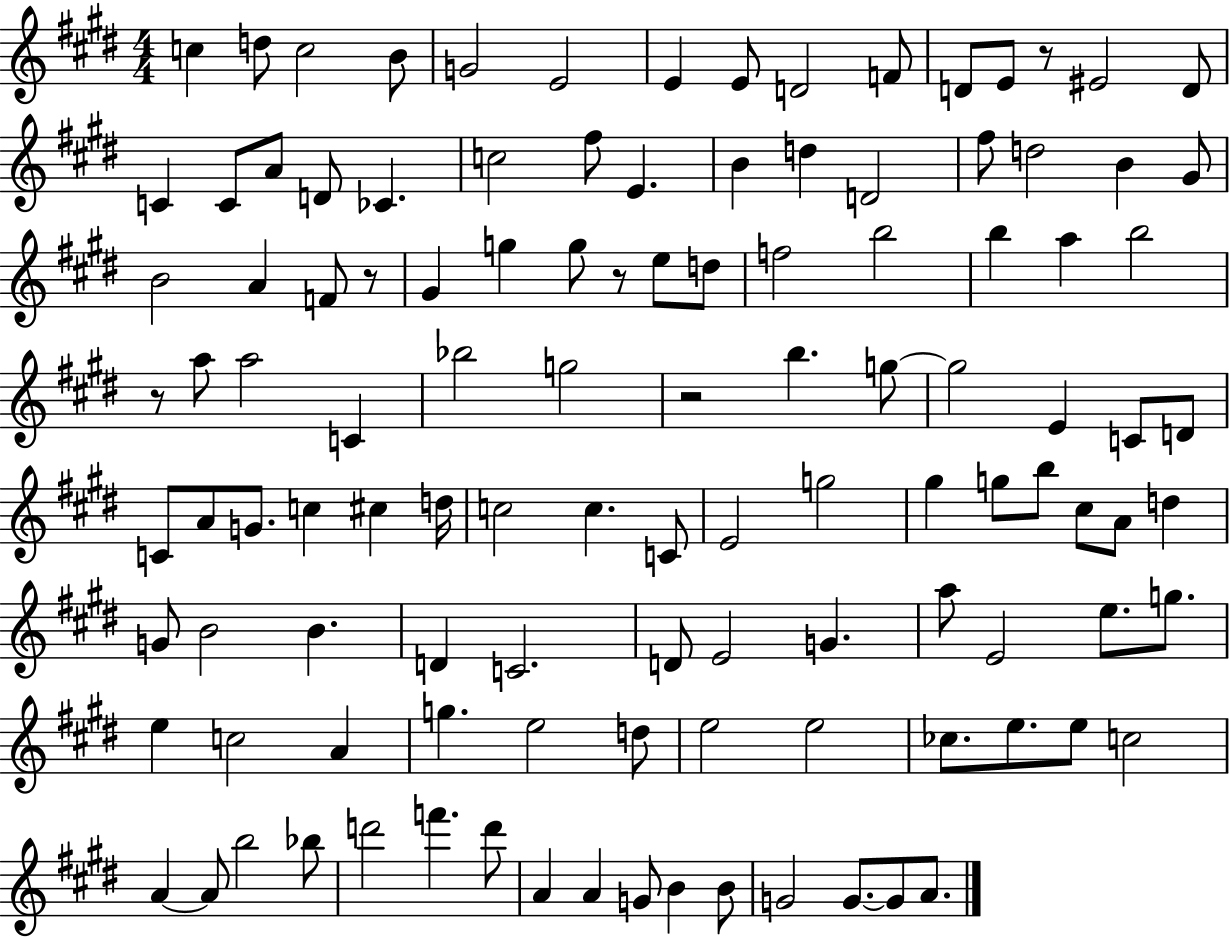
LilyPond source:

{
  \clef treble
  \numericTimeSignature
  \time 4/4
  \key e \major
  c''4 d''8 c''2 b'8 | g'2 e'2 | e'4 e'8 d'2 f'8 | d'8 e'8 r8 eis'2 d'8 | \break c'4 c'8 a'8 d'8 ces'4. | c''2 fis''8 e'4. | b'4 d''4 d'2 | fis''8 d''2 b'4 gis'8 | \break b'2 a'4 f'8 r8 | gis'4 g''4 g''8 r8 e''8 d''8 | f''2 b''2 | b''4 a''4 b''2 | \break r8 a''8 a''2 c'4 | bes''2 g''2 | r2 b''4. g''8~ | g''2 e'4 c'8 d'8 | \break c'8 a'8 g'8. c''4 cis''4 d''16 | c''2 c''4. c'8 | e'2 g''2 | gis''4 g''8 b''8 cis''8 a'8 d''4 | \break g'8 b'2 b'4. | d'4 c'2. | d'8 e'2 g'4. | a''8 e'2 e''8. g''8. | \break e''4 c''2 a'4 | g''4. e''2 d''8 | e''2 e''2 | ces''8. e''8. e''8 c''2 | \break a'4~ a'8 b''2 bes''8 | d'''2 f'''4. d'''8 | a'4 a'4 g'8 b'4 b'8 | g'2 g'8.~ g'8 a'8. | \break \bar "|."
}